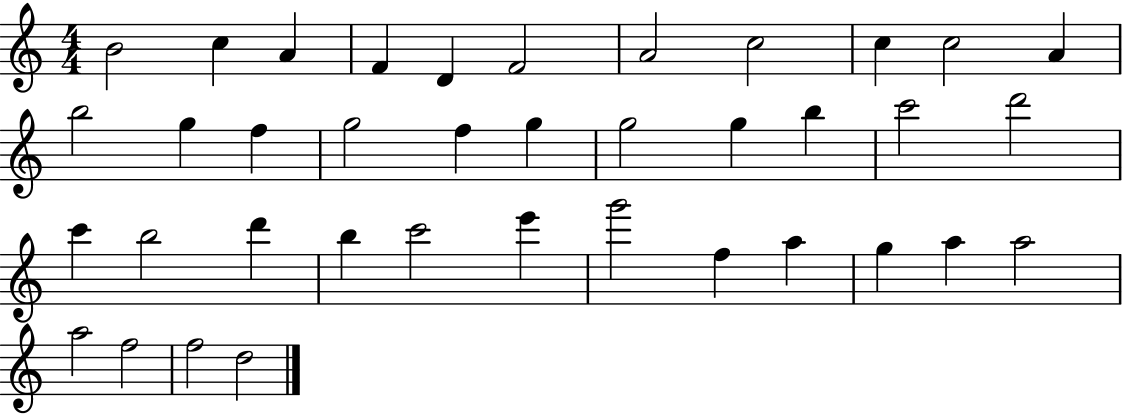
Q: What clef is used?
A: treble